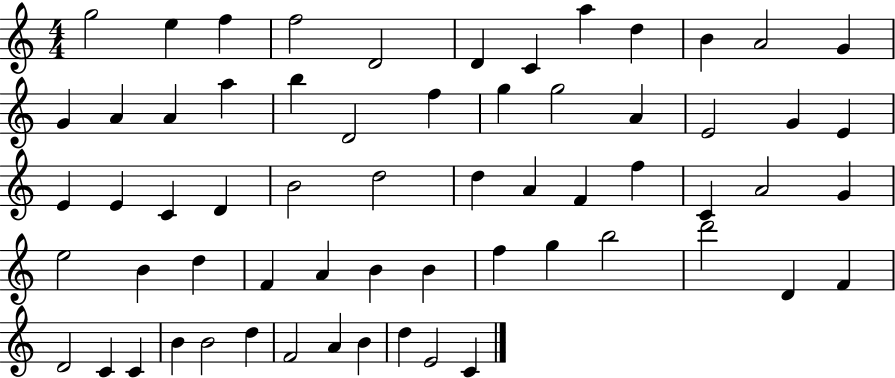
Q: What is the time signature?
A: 4/4